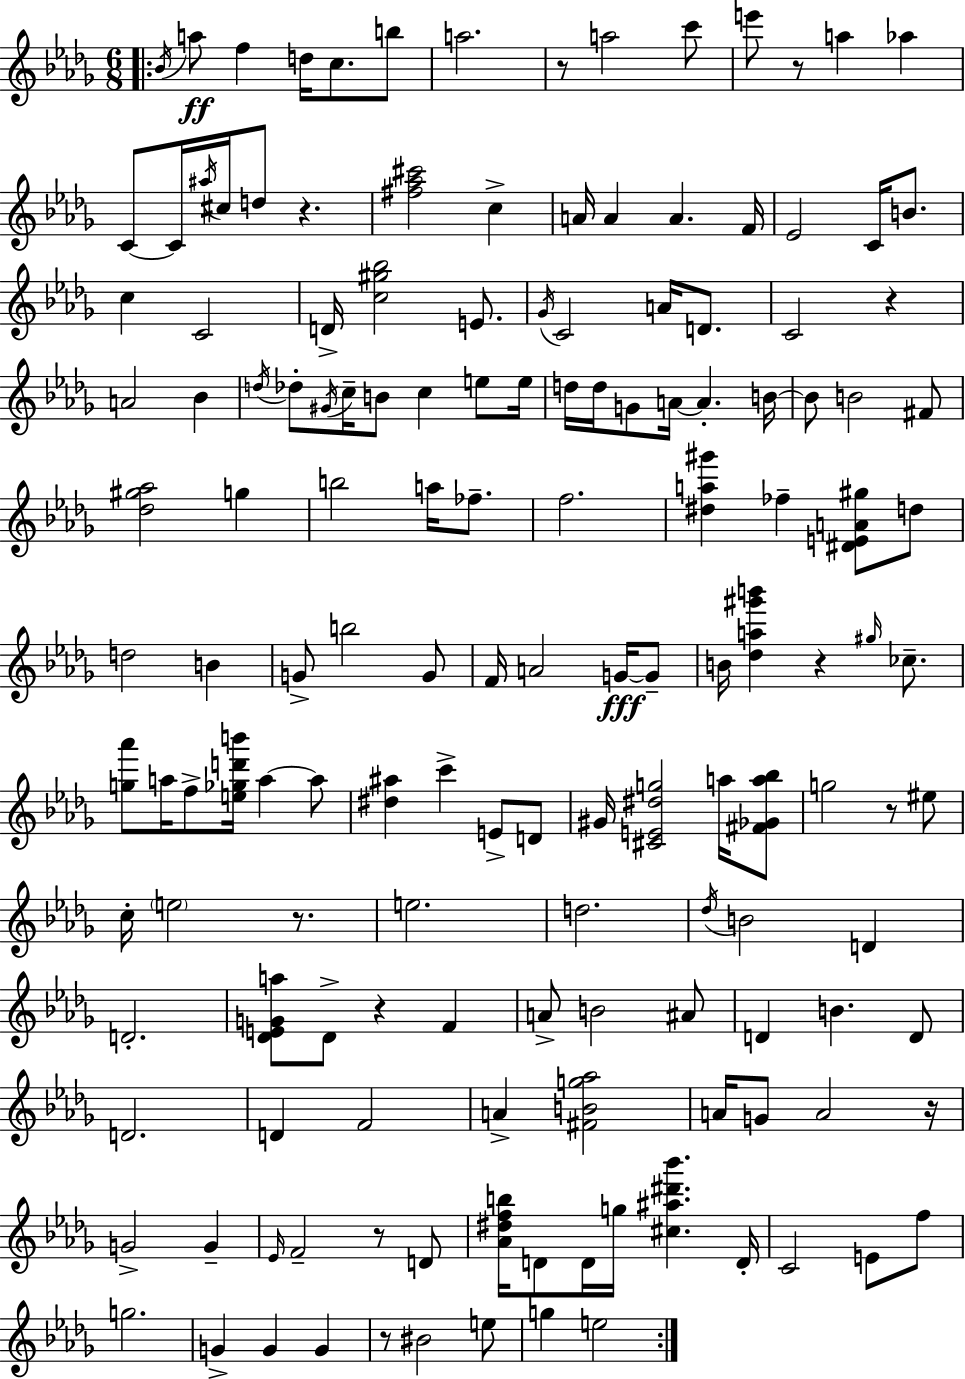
{
  \clef treble
  \numericTimeSignature
  \time 6/8
  \key bes \minor
  \repeat volta 2 { \bar ".|:" \acciaccatura { bes'16 }\ff a''8 f''4 d''16 c''8. b''8 | a''2. | r8 a''2 c'''8 | e'''8 r8 a''4 aes''4 | \break c'8~ c'16 \acciaccatura { ais''16 } cis''16 d''8 r4. | <fis'' aes'' cis'''>2 c''4-> | a'16 a'4 a'4. f'16 | ees'2 c'16 b'8. | \break c''4 c'2 | d'16-> <c'' gis'' bes''>2 e'8. | \acciaccatura { ges'16 } c'2 a'16 d'8. | c'2 r4 | \break a'2 bes'4 | \acciaccatura { d''16 } des''8-. \acciaccatura { gis'16 } c''16-- b'8 c''4 e''8 e''16 | d''16 d''16 g'8 a'16~ a'4.-. b'16~ | b'8 b'2 fis'8 | \break <des'' gis'' aes''>2 g''4 | b''2 a''16 fes''8.-- | f''2. | <dis'' a'' gis'''>4 fes''4-- <dis' e' a' gis''>8 d''8 | \break d''2 b'4 | g'8-> b''2 g'8 | f'16 a'2 g'16~\fff g'8-- | b'16 <des'' a'' gis''' b'''>4 r4 \grace { gis''16 } ces''8.-- | \break <g'' aes'''>8 a''16 f''8-> <e'' ges'' d''' b'''>16 a''4~ a''8 | <dis'' ais''>4 c'''4-> e'8-> d'8 | gis'16 <cis' e' dis'' g''>2 a''16 <fis' ges' a'' bes''>8 | g''2 r8 eis''8 | \break c''16-. \parenthesize e''2 r8. | e''2. | d''2. | \acciaccatura { des''16 } b'2 d'4 | \break d'2.-. | <des' e' g' a''>8 des'8-> r4 f'4 | a'8-> b'2 ais'8 | d'4 b'4. d'8 | \break d'2. | d'4 f'2 | a'4-> <fis' b' g'' aes''>2 | a'16 g'8 a'2 r16 | \break g'2-> g'4-- | \grace { ees'16 } f'2-- r8 d'8 | <aes' dis'' f'' b''>16 d'8 d'16 g''16 <cis'' ais'' dis''' bes'''>4. d'16-. | c'2 e'8 f''8 | \break g''2. | g'4-> g'4 g'4 | r8 bis'2 e''8 | g''4 e''2 | \break }
}